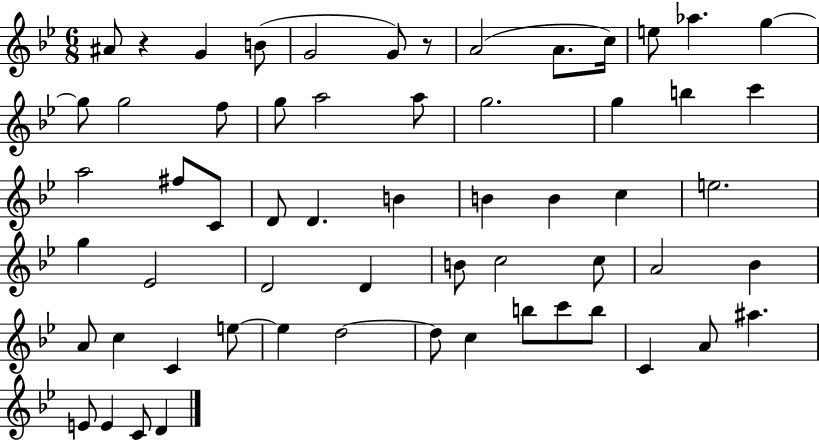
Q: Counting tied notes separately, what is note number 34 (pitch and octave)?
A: D4